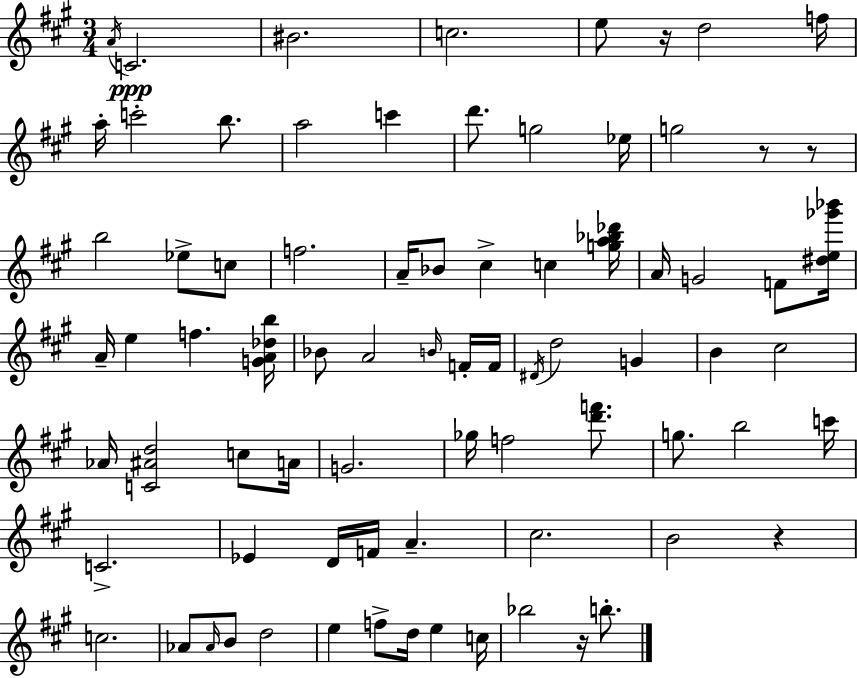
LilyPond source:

{
  \clef treble
  \numericTimeSignature
  \time 3/4
  \key a \major
  \acciaccatura { a'16 }\ppp c'2. | bis'2. | c''2. | e''8 r16 d''2 f''16 | \break a''16-. c'''2-. b''8. | a''2 c'''4 | d'''8. g''2 ees''16 | g''2 r8 r8 | \break b''2 ees''8-> c''8 | f''2. | a'16-- bes'8 cis''4-> c''4 <g'' a'' bes'' des'''>16 | a'16 g'2 f'8 <dis'' e'' ges''' bes'''>16 | \break a'16-- e''4 f''4. <g' a' des'' b''>16 | bes'8 a'2 \grace { b'16 } f'16-. f'16 | \acciaccatura { dis'16 } d''2 g'4 | b'4 cis''2 | \break aes'16 <c' ais' d''>2 c''8 a'16 | g'2. | ges''16 f''2 <d''' f'''>8. | g''8. b''2 c'''16 | \break c'2.-> | ees'4 d'16 f'16 a'4.-- | cis''2. | b'2 r4 | \break c''2. | aes'8 \grace { aes'16 } b'8 d''2 | e''4 f''8-> d''16 e''4 c''16 | bes''2 r16 b''8.-. | \break \bar "|."
}